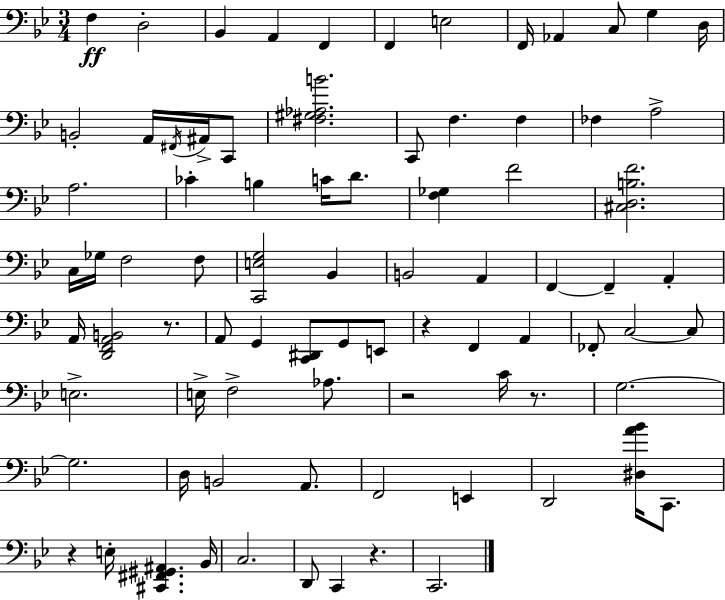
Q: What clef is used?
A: bass